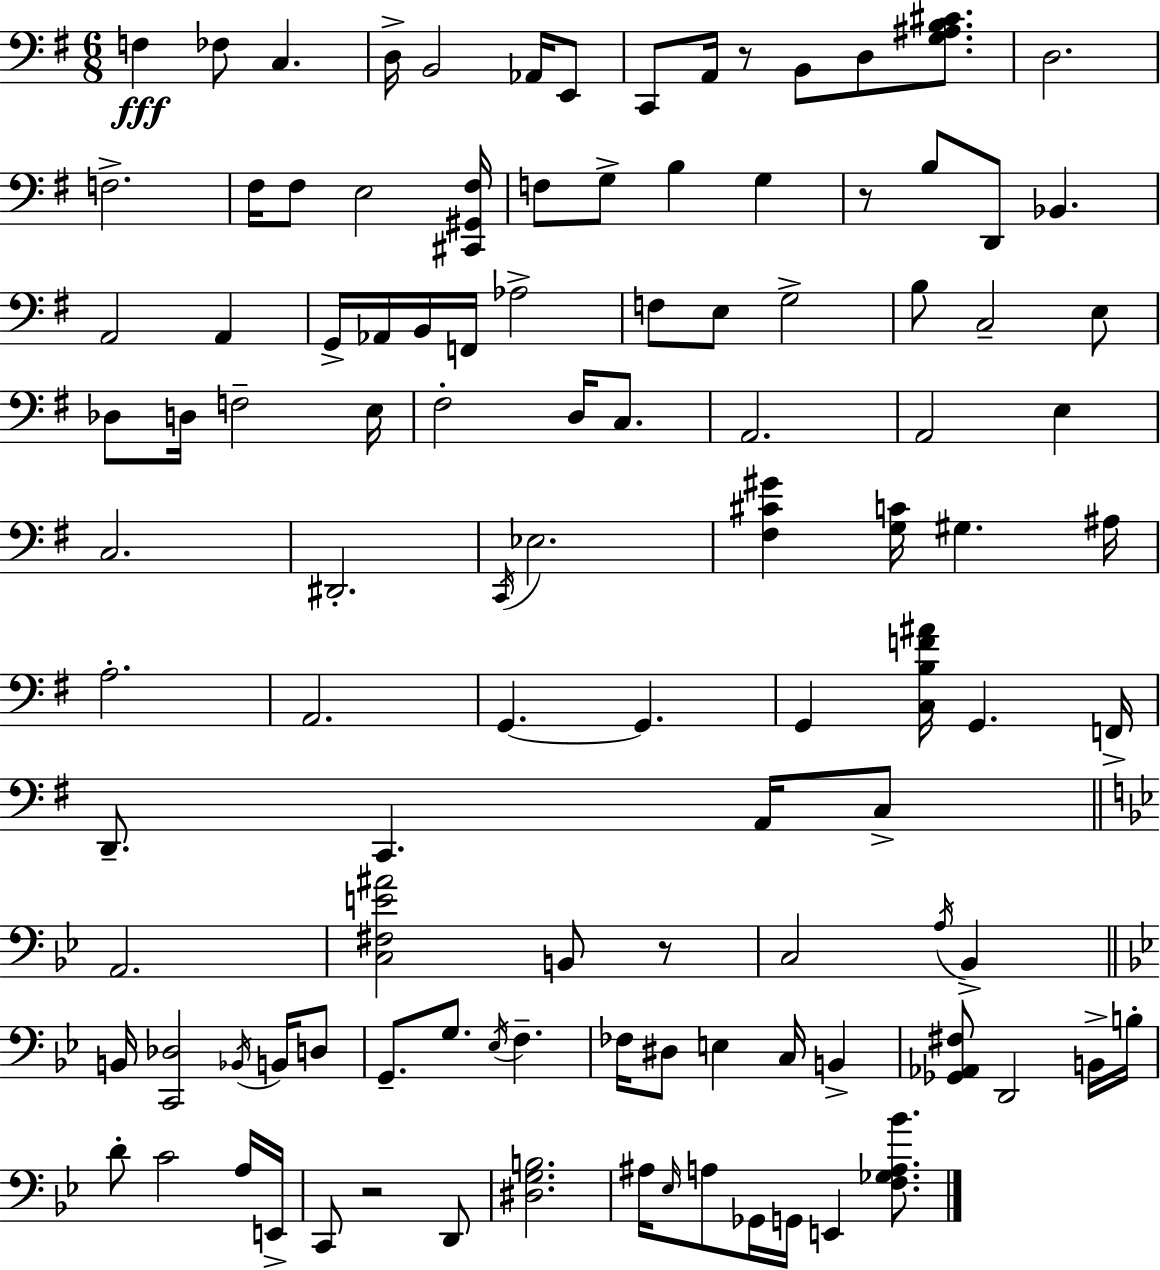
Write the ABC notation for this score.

X:1
T:
M:6/8
L:1/8
K:Em clef=bass
!fff!=F,2 _F, C,3 | !accent!D,/2 B,,4 _A,,/2 E,, | C,, A,,/2 z B,, D, [G,^A,B,^C]3/2 | D,6 |
!accent!=F,6 | F,/2 F, E,4 [^C,,^G,,F,]/2 | =F, !accent!G, B,2 G,2 | z B, D,, _B,,3 |
A,,4 A,,2 | !accent!G,,/2 _A,,/2 B,,/2 =F,,/2 !accent!_A,4 | =F, E, !accent!G,4 | B, !tenuto!C,4 E, |
_D, =D,/2 !tenuto!=F,4 E,/2 | .F,4 D,/2 C,3/2 | A,,6 | A,,4 E,2 |
C,6 | .^D,,6 | {/C,,/2} _E,6 | [F,^C^G]2 [=G,=C]/2 ^G,3 ^A,/2 |
.A,6 | A,,6 | G,,3- G,,3 | G,,2 [C,B,=F^A]/2 G,,3 !accent!=F,,/2 |
!tenuto!D,,3/2 C,,3 A,,/2 !accent!C, ||
K:Bb clef=bass
A,,6 | [C,^F,=E^A]4 =B,, z | C,4 {/A,/2} !accent!B,,2 ||
K:Bb clef=bass
=B,,/2 [C,,_D,]4 {/_B,,/2} =B,,/2 =D, | !tenuto!G,,3/2 G,3/2 {/E,/2} !tenuto!F,3 | _F,/2 ^D, =E,2 C,/2 !accent!=B,,2 | [_G,,_A,,^F,] D,,4 !accent!=B,,/2 .=B,/2 |
.D C4 A,/2 !accent!=E,,/2 | C,, z4 D,, | [^D,G,=B,]6 | ^A,/2 {E,/2} =A, _G,,/2 =G,,/2 =E,,2 [F,_G,=A,B]3/2 |]